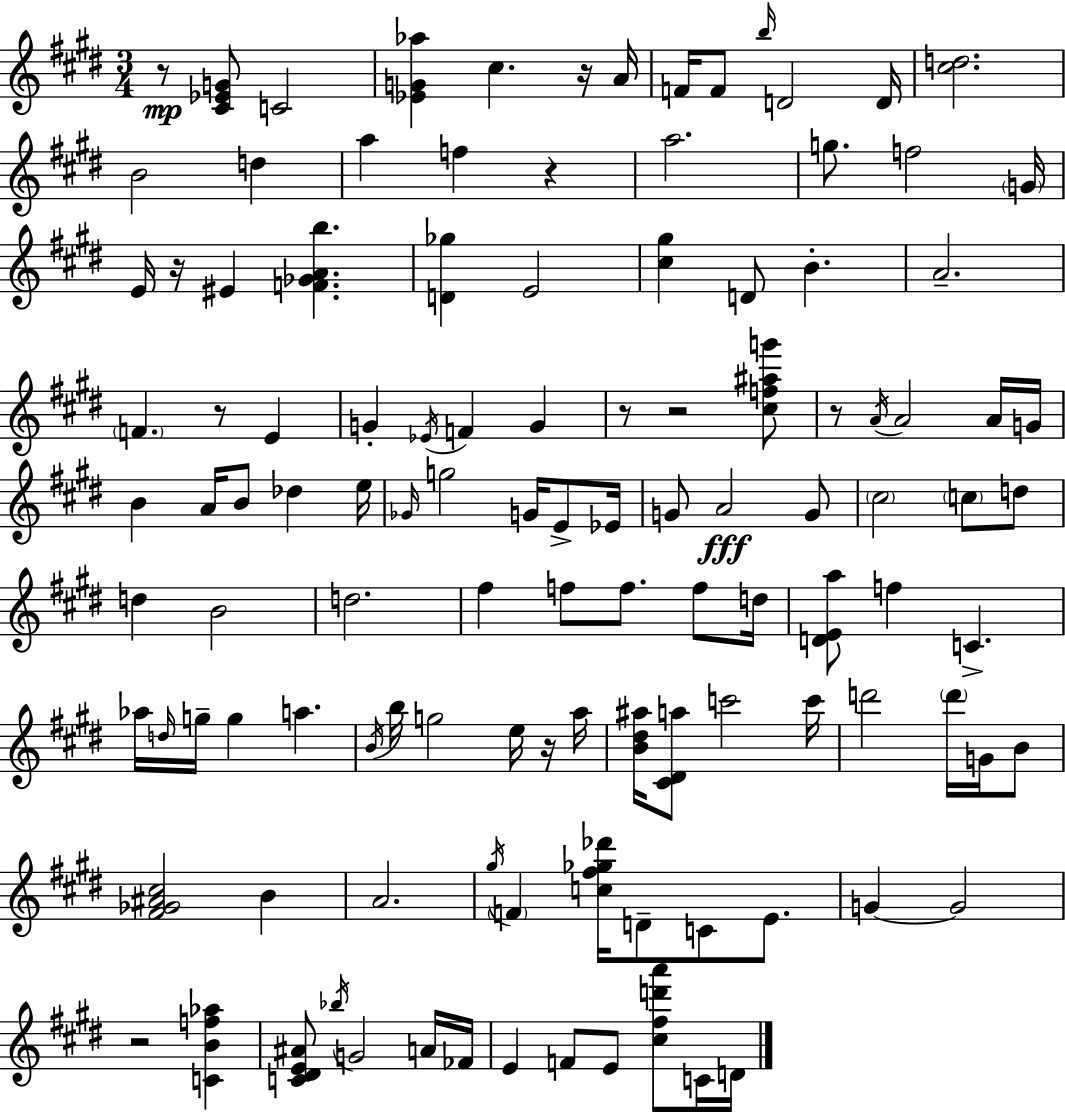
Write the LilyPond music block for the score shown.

{
  \clef treble
  \numericTimeSignature
  \time 3/4
  \key e \major
  r8\mp <cis' ees' g'>8 c'2 | <ees' g' aes''>4 cis''4. r16 a'16 | f'16 f'8 \grace { b''16 } d'2 d'16 | <cis'' d''>2. | \break b'2 d''4 | a''4 f''4 r4 | a''2. | g''8. f''2 \parenthesize g'16 | \break e'16 r16 eis'4 <f' ges' a' b''>4. | <d' ges''>4 e'2 | <cis'' gis''>4 d'8 b'4.-. | a'2.-- | \break \parenthesize f'4. r8 e'4 | g'4-. \acciaccatura { ees'16 } f'4 g'4 | r8 r2 <cis'' f'' ais'' g'''>8 | r8 \acciaccatura { a'16 } a'2 a'16 g'16 | \break b'4 a'16 b'8 des''4 e''16 | \grace { ges'16 } g''2 g'16 e'8-> ees'16 | g'8 a'2\fff g'8 | \parenthesize cis''2 \parenthesize c''8 d''8 | \break d''4 b'2 | d''2. | fis''4 f''8 f''8. f''8 d''16 | <d' e' a''>8 f''4 c'4.-> | \break aes''16 \grace { d''16 } g''16-- g''4 a''4. | \acciaccatura { b'16 } b''16 g''2 e''16 r16 a''16 | <b' dis'' ais''>16 <cis' dis' a''>8 c'''2 c'''16 | d'''2 \parenthesize d'''16 g'16 b'8 | \break <fis' ges' ais' cis''>2 b'4 | a'2. | \acciaccatura { gis''16 } \parenthesize f'4 <c'' fis'' ges'' des'''>16 d'8-- c'8 e'8. | g'4~ g'2 | \break r2 <c' b' f'' aes''>4 | <c' dis' e' ais'>8 \acciaccatura { bes''16 } g'2 a'16 fes'16 | e'4 f'8 e'8 <cis'' fis'' d''' a'''>8 c'16 d'16 | \bar "|."
}